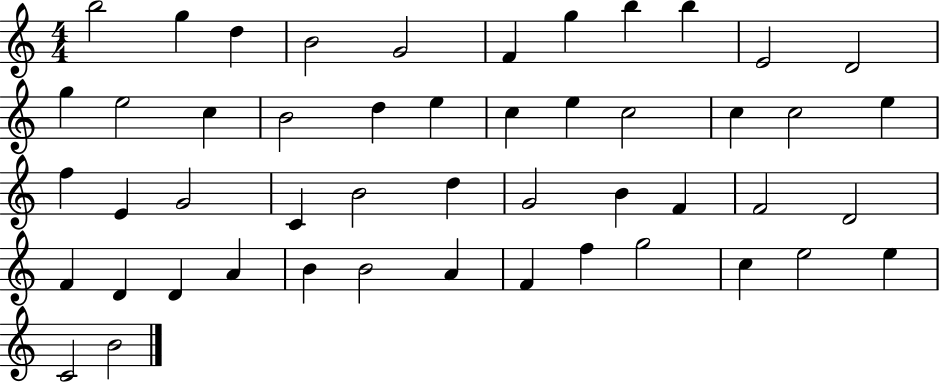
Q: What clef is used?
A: treble